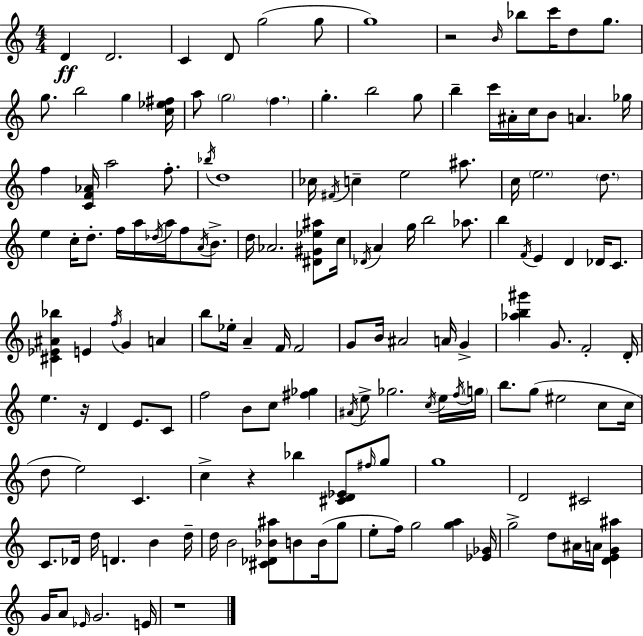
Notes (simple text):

D4/q D4/h. C4/q D4/e G5/h G5/e G5/w R/h {B4/s} Bb5/e C6/s D5/e G5/e. G5/e. B5/h G5/q [C5,Eb5,F#5]/s A5/e G5/h F5/q. G5/q. B5/h G5/e B5/q C6/s A#4/s C5/s B4/e A4/q. Gb5/s F5/q [C4,F4,Ab4]/s A5/h F5/e. {Bb5/s} D5/w Cb5/s {F#4/s} C5/q E5/h A#5/e. C5/s E5/h. D5/e. E5/q C5/s D5/e. F5/s A5/s {Db5/s} A5/s F5/e {A4/s} B4/e. D5/s Ab4/h. [D#4,G#4,Eb5,A#5]/e C5/s {Db4/s} A4/q G5/s B5/h Ab5/e. B5/q {F4/s} E4/q D4/q Db4/s C4/e. [C#4,Eb4,A#4,Bb5]/q E4/q {F5/s} G4/q A4/q B5/e Eb5/s A4/q F4/s F4/h G4/e B4/s A#4/h A4/s G4/q [Ab5,B5,G#6]/q G4/e. F4/h D4/s E5/q. R/s D4/q E4/e. C4/e F5/h B4/e C5/e [F#5,Gb5]/q {A#4/s} E5/e Gb5/h. {C5/s} E5/s {F5/s} G5/s B5/e. G5/e E#5/h C5/e C5/s D5/e E5/h C4/q. C5/q R/q Bb5/q [C#4,D4,Eb4]/e {F#5/s} G5/e G5/w D4/h C#4/h C4/e. Db4/s D5/s D4/q. B4/q D5/s D5/s B4/h [C#4,Db4,Bb4,A#5]/e B4/e B4/s G5/e E5/e F5/s G5/h [G5,A5]/q [Eb4,Gb4]/s G5/h D5/e A#4/s A4/s [D4,E4,G4,A#5]/q G4/s A4/e {Eb4/s} G4/h. E4/s R/w